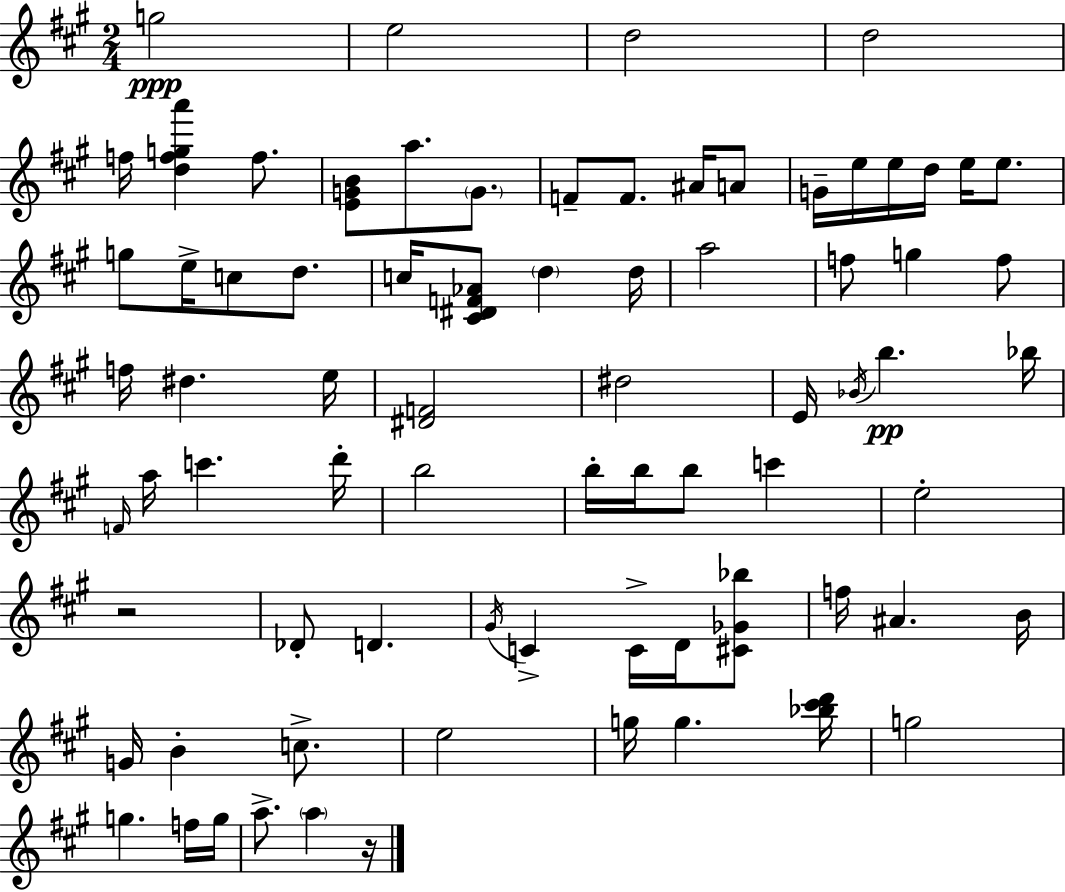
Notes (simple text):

G5/h E5/h D5/h D5/h F5/s [D5,F5,G5,A6]/q F5/e. [E4,G4,B4]/e A5/e. G4/e. F4/e F4/e. A#4/s A4/e G4/s E5/s E5/s D5/s E5/s E5/e. G5/e E5/s C5/e D5/e. C5/s [C#4,D#4,F4,Ab4]/e D5/q D5/s A5/h F5/e G5/q F5/e F5/s D#5/q. E5/s [D#4,F4]/h D#5/h E4/s {Bb4/s} B5/q. Bb5/s {F4/s} A5/s C6/q. D6/s B5/h B5/s B5/s B5/e C6/q E5/h R/h Db4/e D4/q. {G#4/s} C4/q C4/s D4/s [C#4,Gb4,Bb5]/e F5/s A#4/q. B4/s G4/s B4/q C5/e. E5/h G5/s G5/q. [Bb5,C#6,D6]/s G5/h G5/q. F5/s G5/s A5/e. A5/q R/s